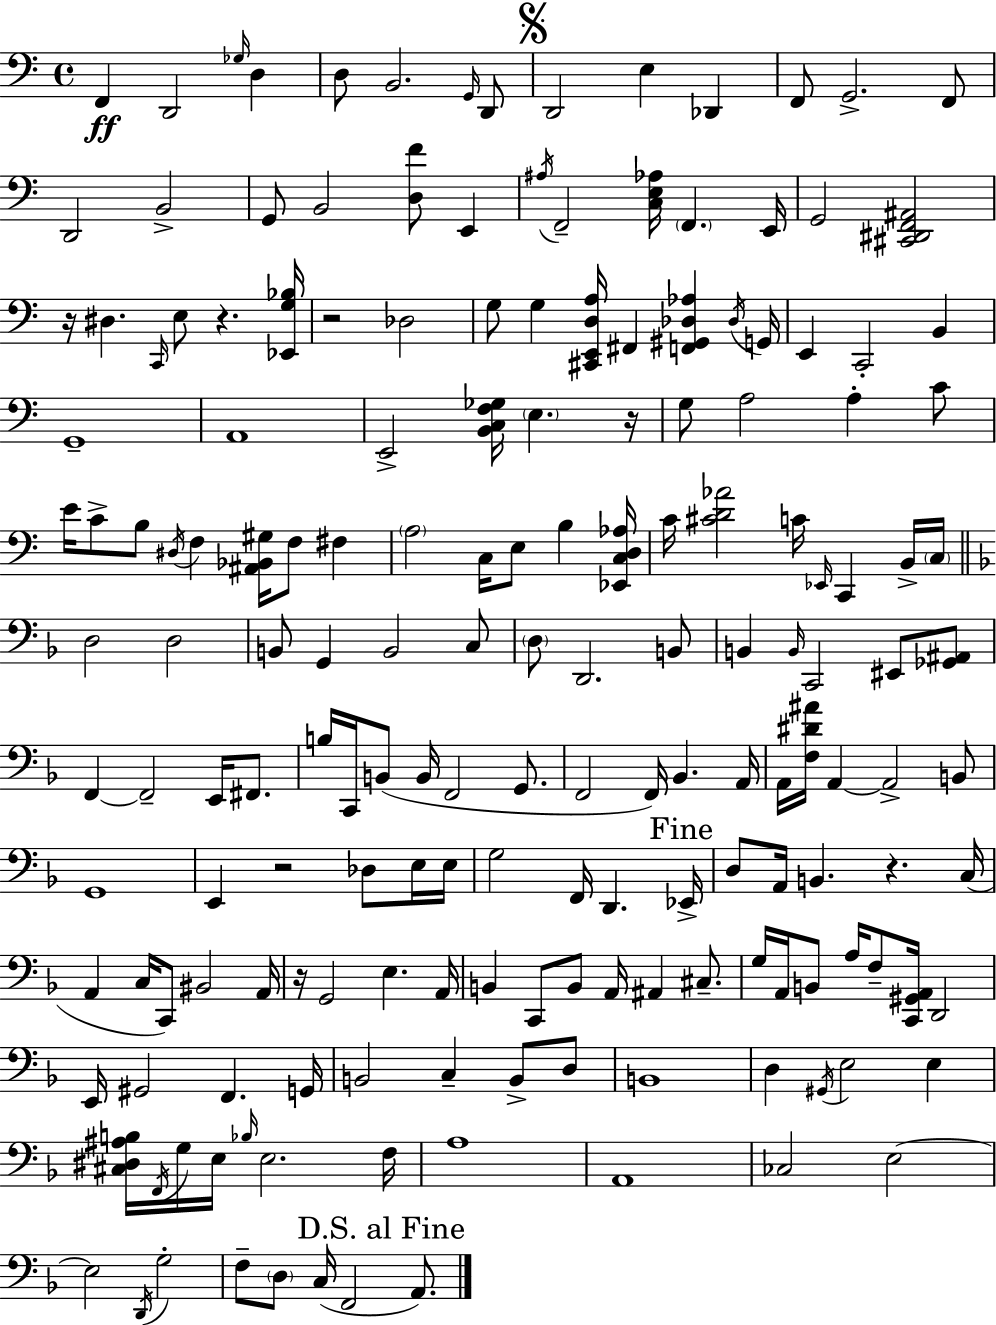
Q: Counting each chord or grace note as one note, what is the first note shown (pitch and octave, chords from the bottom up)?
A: F2